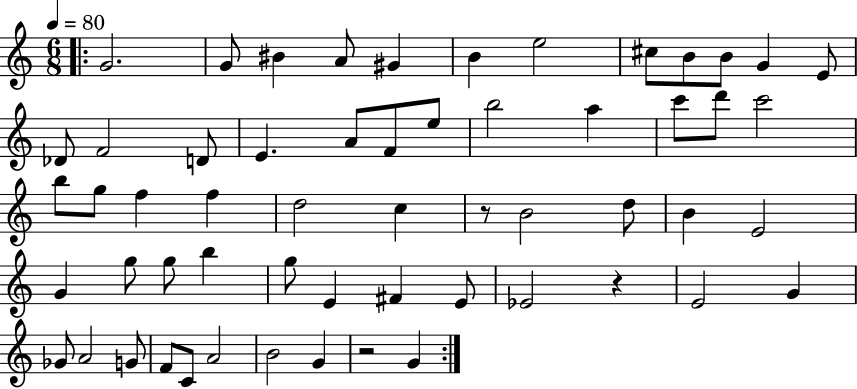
X:1
T:
M:6/8
L:1/8
Q:1/4=80
K:C
|: G6 | G ^B2 A ^G2 | B2 e4 | ^c B B G2 E |
_D F4 =D | E3 A F e | b4 a2 | c' d' c'4 |
b g f2 f2 | d4 c2 | z B4 d | B2 E4 |
G2 g g b2 | g E2 ^F2 E | _E4 z2 | E4 G2 |
_G A4 =G | F C A4 | B4 G2 | z4 G2 :|